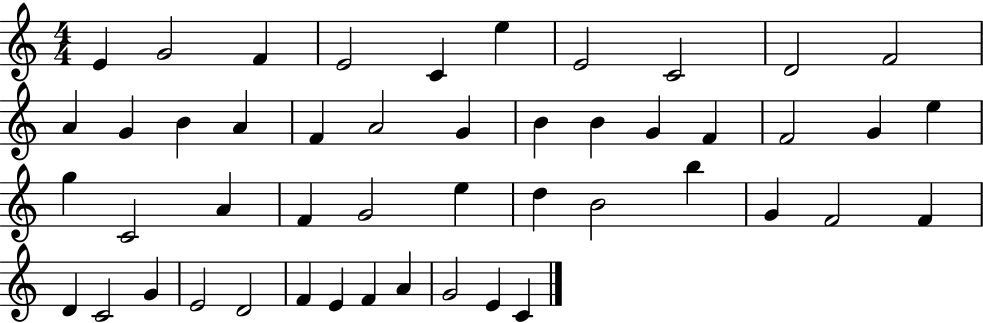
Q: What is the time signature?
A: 4/4